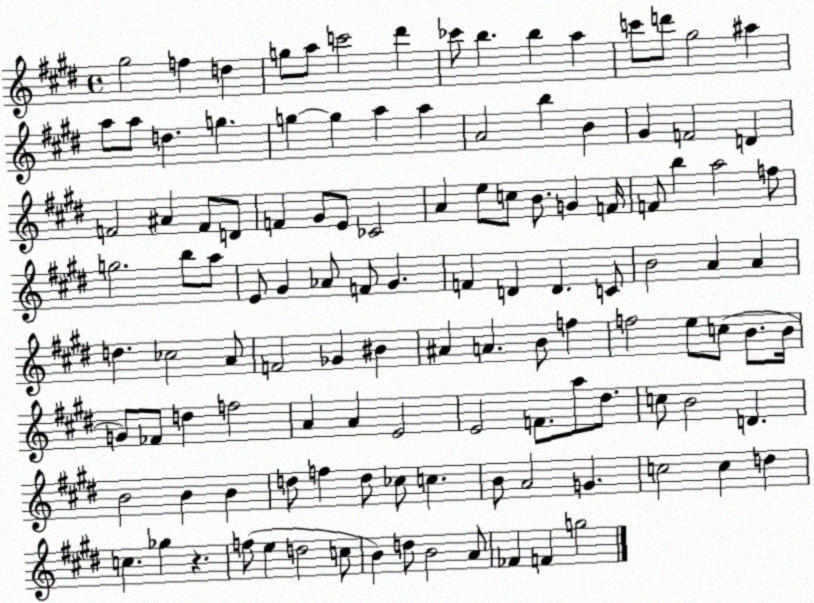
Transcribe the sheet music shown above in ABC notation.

X:1
T:
M:C
L:1/8
K:E
g4 =f2 =d2 | =g a =c'4 d'2 | _c' b3 b2 a2 | =c' =d' g4 ^a2 |
a a =d3 =g3 | =g2- =g2 a2 a2 | A4 b2 B2 | G2 =F4 =D2 |
=F4 ^A2 =F =D | =F2 G E _C4 | A2 e =c B3/2 =G2 =F/2 | =F b2 a4 =f |
=g6 b a | E G2 _A =F G3 | =F2 =D2 =D3 =C | B4 A2 A2 |
=d3 _c4 A | =F4 _G2 ^B2 | ^A2 =A3 B =f2 | =f4 e (=c B3/2 B/2 |
=G) _F =d2 =f4 | A2 A2 E4 | E4 =F3/2 a d3/2 | =c B4 =D3 |
B4 B2 B2 | =d =f2 =d _c =c3 | B A4 =G3 | =c4 =c2 =d2 |
=c3 _g2 z3 | (=f e2 =d4 =c | B2) =d B4 A | _F2 =F2 =g4 |]